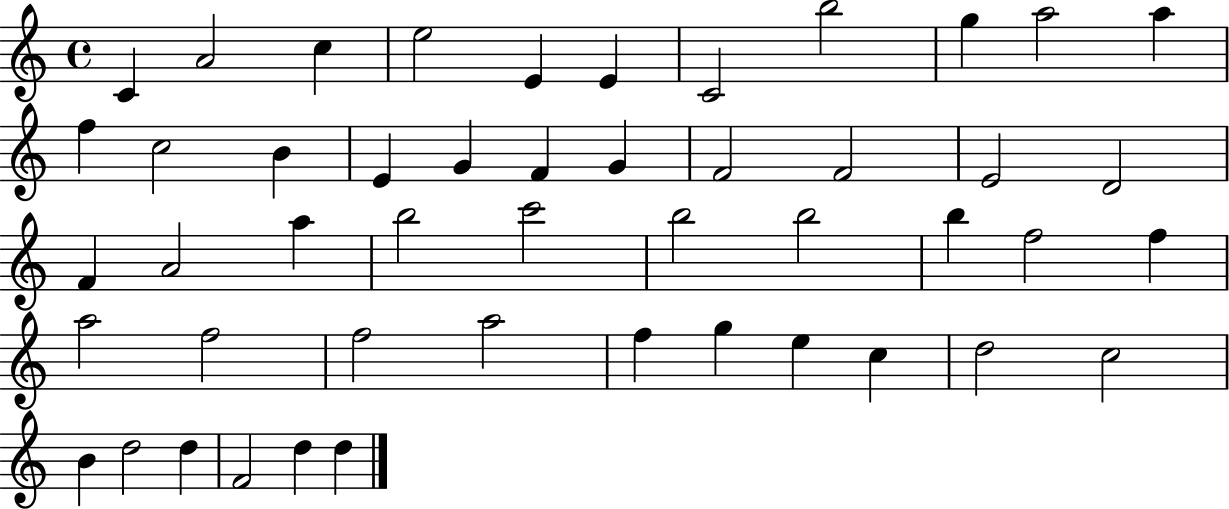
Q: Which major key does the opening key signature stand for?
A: C major